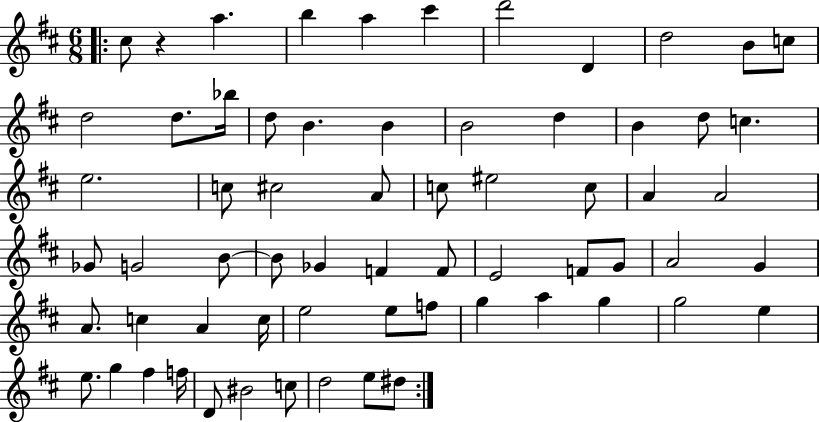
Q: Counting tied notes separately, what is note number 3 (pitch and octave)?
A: B5